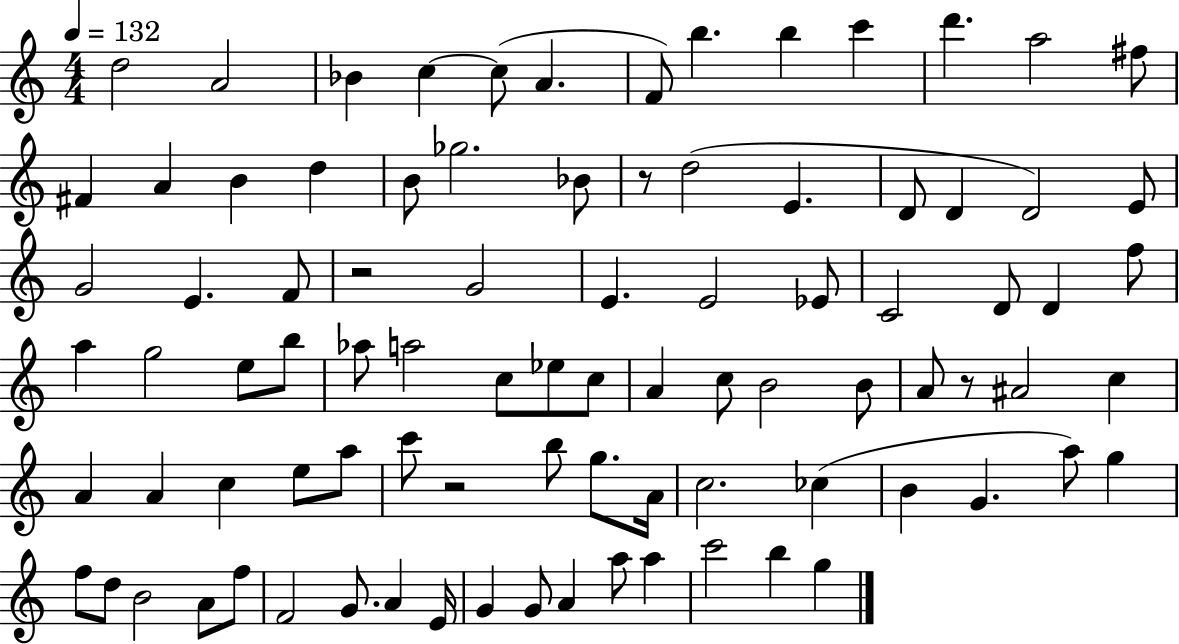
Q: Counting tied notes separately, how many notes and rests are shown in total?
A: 89